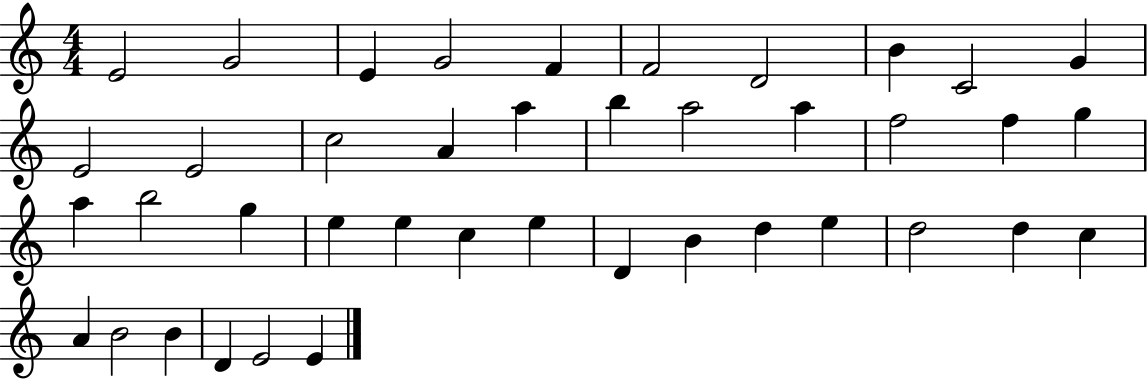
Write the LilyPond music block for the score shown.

{
  \clef treble
  \numericTimeSignature
  \time 4/4
  \key c \major
  e'2 g'2 | e'4 g'2 f'4 | f'2 d'2 | b'4 c'2 g'4 | \break e'2 e'2 | c''2 a'4 a''4 | b''4 a''2 a''4 | f''2 f''4 g''4 | \break a''4 b''2 g''4 | e''4 e''4 c''4 e''4 | d'4 b'4 d''4 e''4 | d''2 d''4 c''4 | \break a'4 b'2 b'4 | d'4 e'2 e'4 | \bar "|."
}